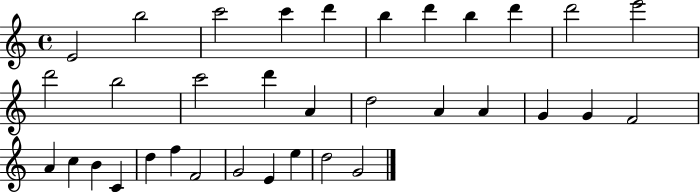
{
  \clef treble
  \time 4/4
  \defaultTimeSignature
  \key c \major
  e'2 b''2 | c'''2 c'''4 d'''4 | b''4 d'''4 b''4 d'''4 | d'''2 e'''2 | \break d'''2 b''2 | c'''2 d'''4 a'4 | d''2 a'4 a'4 | g'4 g'4 f'2 | \break a'4 c''4 b'4 c'4 | d''4 f''4 f'2 | g'2 e'4 e''4 | d''2 g'2 | \break \bar "|."
}